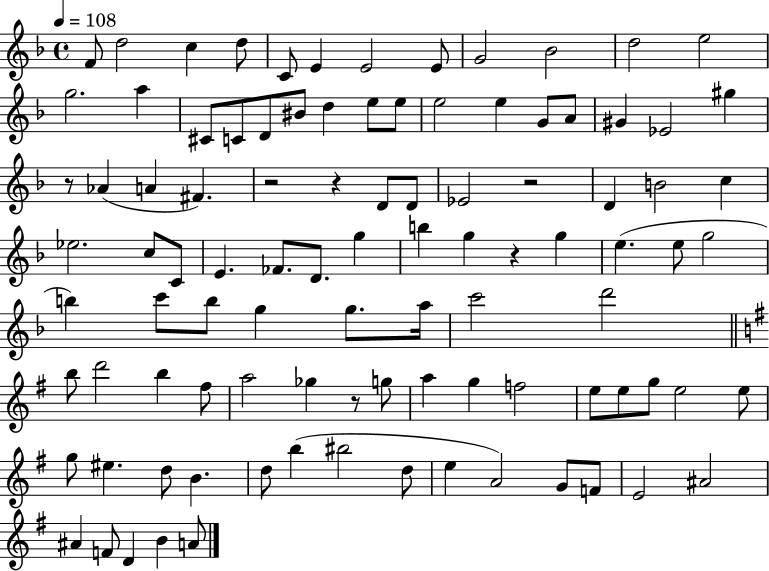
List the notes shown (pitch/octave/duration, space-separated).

F4/e D5/h C5/q D5/e C4/e E4/q E4/h E4/e G4/h Bb4/h D5/h E5/h G5/h. A5/q C#4/e C4/e D4/e B#4/e D5/q E5/e E5/e E5/h E5/q G4/e A4/e G#4/q Eb4/h G#5/q R/e Ab4/q A4/q F#4/q. R/h R/q D4/e D4/e Eb4/h R/h D4/q B4/h C5/q Eb5/h. C5/e C4/e E4/q. Fb4/e. D4/e. G5/q B5/q G5/q R/q G5/q E5/q. E5/e G5/h B5/q C6/e B5/e G5/q G5/e. A5/s C6/h D6/h B5/e D6/h B5/q F#5/e A5/h Gb5/q R/e G5/e A5/q G5/q F5/h E5/e E5/e G5/e E5/h E5/e G5/e E#5/q. D5/e B4/q. D5/e B5/q B#5/h D5/e E5/q A4/h G4/e F4/e E4/h A#4/h A#4/q F4/e D4/q B4/q A4/e